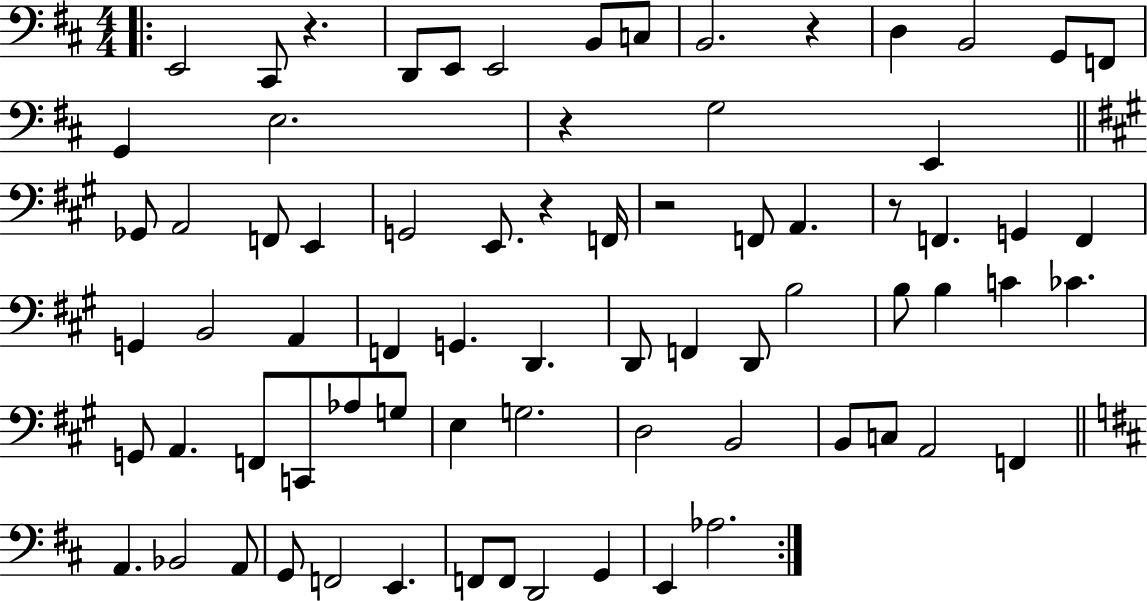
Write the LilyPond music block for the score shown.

{
  \clef bass
  \numericTimeSignature
  \time 4/4
  \key d \major
  \repeat volta 2 { \bar ".|:" e,2 cis,8 r4. | d,8 e,8 e,2 b,8 c8 | b,2. r4 | d4 b,2 g,8 f,8 | \break g,4 e2. | r4 g2 e,4 | \bar "||" \break \key a \major ges,8 a,2 f,8 e,4 | g,2 e,8. r4 f,16 | r2 f,8 a,4. | r8 f,4. g,4 f,4 | \break g,4 b,2 a,4 | f,4 g,4. d,4. | d,8 f,4 d,8 b2 | b8 b4 c'4 ces'4. | \break g,8 a,4. f,8 c,8 aes8 g8 | e4 g2. | d2 b,2 | b,8 c8 a,2 f,4 | \break \bar "||" \break \key b \minor a,4. bes,2 a,8 | g,8 f,2 e,4. | f,8 f,8 d,2 g,4 | e,4 aes2. | \break }
}